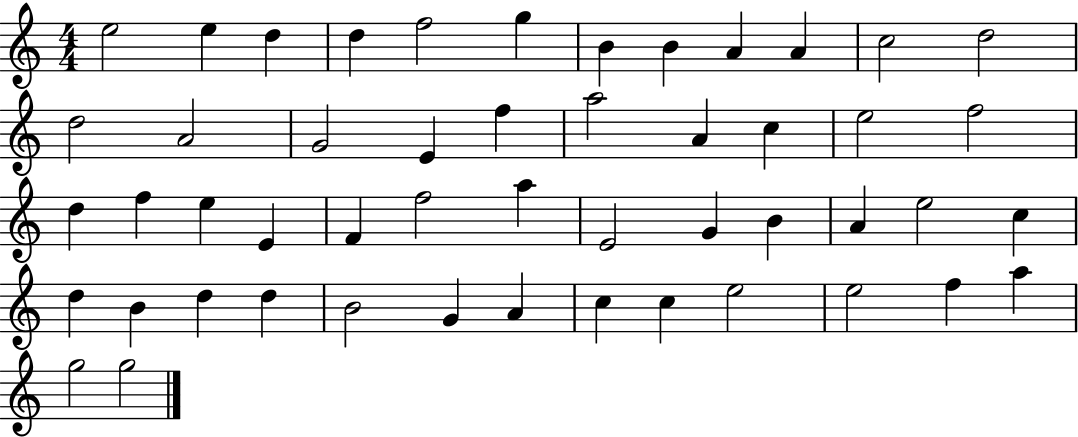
{
  \clef treble
  \numericTimeSignature
  \time 4/4
  \key c \major
  e''2 e''4 d''4 | d''4 f''2 g''4 | b'4 b'4 a'4 a'4 | c''2 d''2 | \break d''2 a'2 | g'2 e'4 f''4 | a''2 a'4 c''4 | e''2 f''2 | \break d''4 f''4 e''4 e'4 | f'4 f''2 a''4 | e'2 g'4 b'4 | a'4 e''2 c''4 | \break d''4 b'4 d''4 d''4 | b'2 g'4 a'4 | c''4 c''4 e''2 | e''2 f''4 a''4 | \break g''2 g''2 | \bar "|."
}